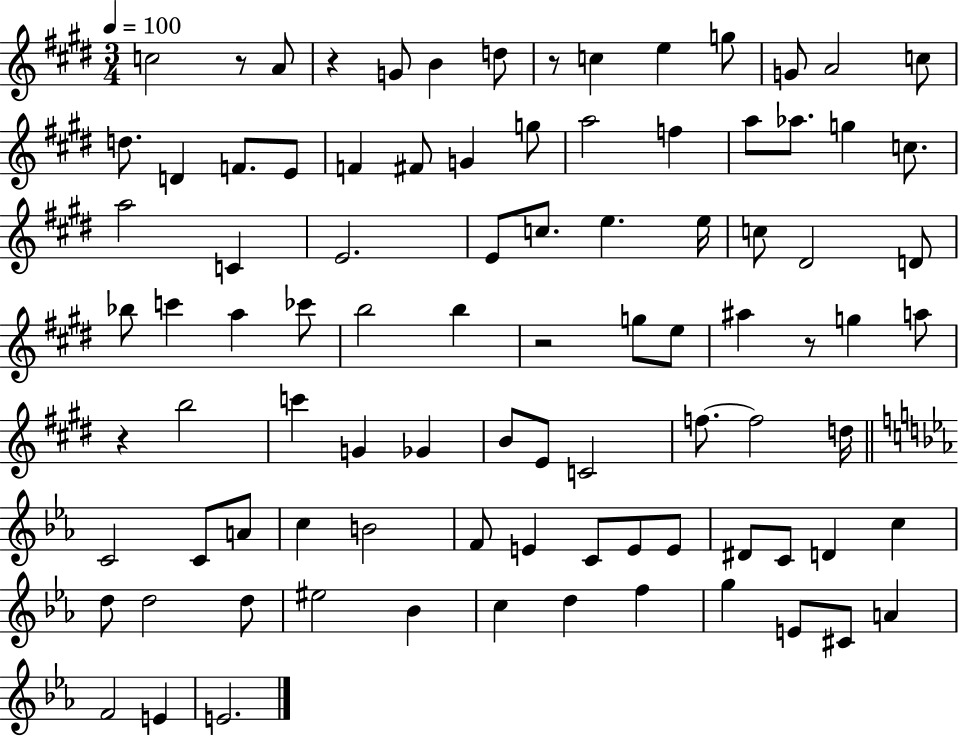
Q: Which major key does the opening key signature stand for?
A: E major